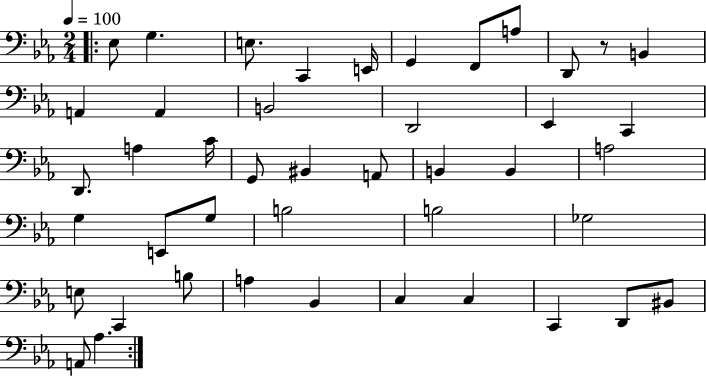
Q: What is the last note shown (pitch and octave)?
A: Ab3